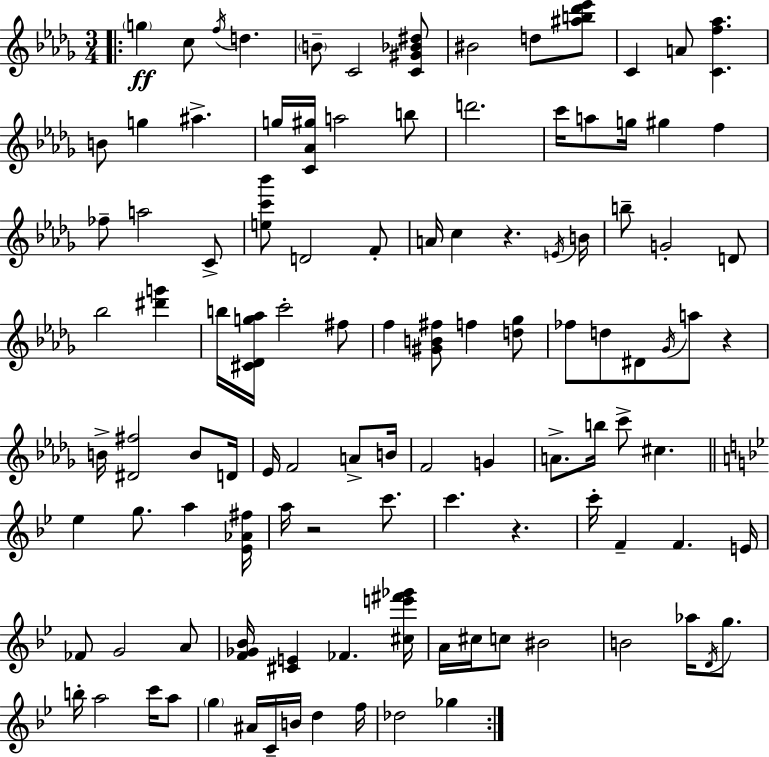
X:1
T:
M:3/4
L:1/8
K:Bbm
|: !ff!=g2 c {/f/2} =d3 | !tenuto!=B C4 [C^G_B^d] | ^B4 =d [^a=b_d'e'] | C2 =A [Cf_a]3 |
=B =g2 !accent!^a3 | =g/2 [CA^g]/2 =a4 =b | =d'6 | c'/2 =a =g/2 ^g2 f2 |
!tenuto!_f =a4 !accent!C | [=ec'b'] =D4 .F | =A/2 c2 z3 {/=E/2} =B/2 | !tenuto!=b .=G4 =D |
b4 [^d'=g']2 | =b/2 [^CD=ga]/2 .=c'4 ^f | f2 [^G=B^f] =f2 [=d_g] | _f =d ^D {/G/2} =a z2 |
!accent!=B/2 [^D^f]4 =B =D/2 | E/2 F4 !accent!=A =B/2 | F4 =G2 | !accent!=A3/2 =b/2 !accent!c' ^c3 ||
K:Gm
e2 g3/2 a2 [E_A^f]/2 | a/2 z4 c'3/2 | c'3 z3 | .c'/2 !tenuto!F2 F3 =E/2 |
_F G4 A | [F_GB]/2 [^C=E]2 _F3 [^c=e'^f'_g']/2 | A/2 ^c/2 =c ^B4 | =B4 _a/2 {/D/2} g3/2 |
.=b/2 a4 c'/2 a | g2 ^A/2 !tenuto!C/2 =B/2 d2 f/2 | _d4 _g2 :|